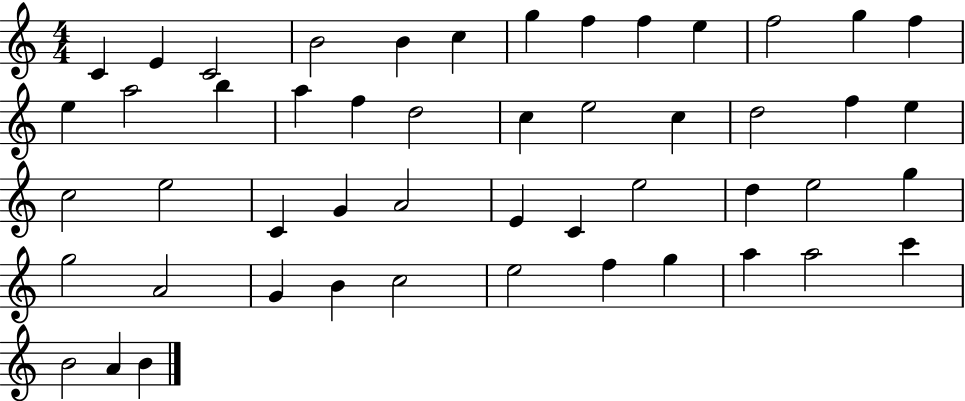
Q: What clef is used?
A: treble